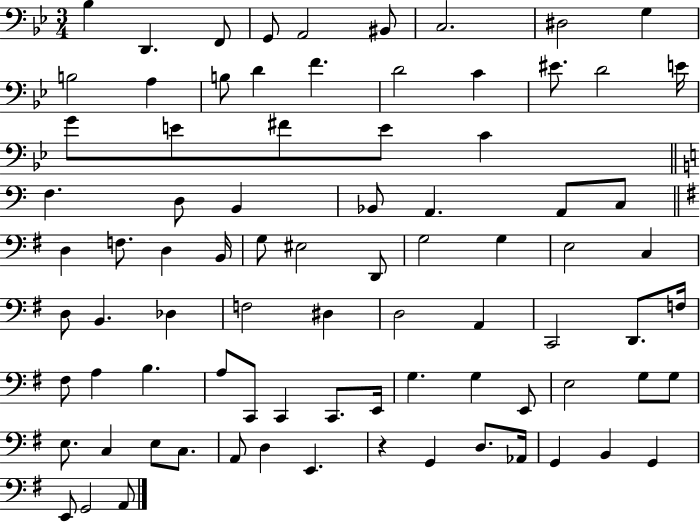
Bb3/q D2/q. F2/e G2/e A2/h B#2/e C3/h. D#3/h G3/q B3/h A3/q B3/e D4/q F4/q. D4/h C4/q E#4/e. D4/h E4/s G4/e E4/e F#4/e E4/e C4/q F3/q. D3/e B2/q Bb2/e A2/q. A2/e C3/e D3/q F3/e. D3/q B2/s G3/e E#3/h D2/e G3/h G3/q E3/h C3/q D3/e B2/q. Db3/q F3/h D#3/q D3/h A2/q C2/h D2/e. F3/s F#3/e A3/q B3/q. A3/e C2/e C2/q C2/e. E2/s G3/q. G3/q E2/e E3/h G3/e G3/e E3/e. C3/q E3/e C3/e. A2/e D3/q E2/q. R/q G2/q D3/e. Ab2/s G2/q B2/q G2/q E2/e G2/h A2/e